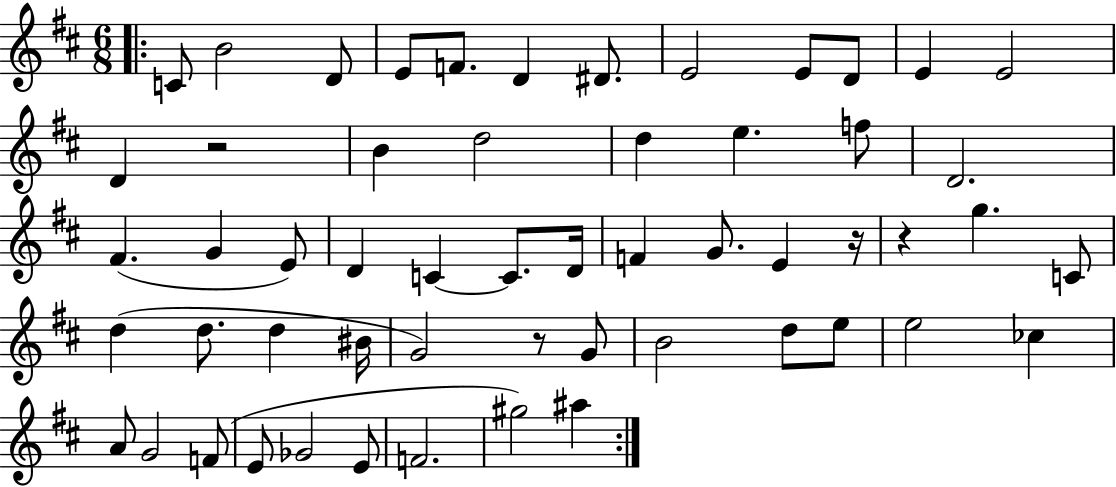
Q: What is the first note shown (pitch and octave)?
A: C4